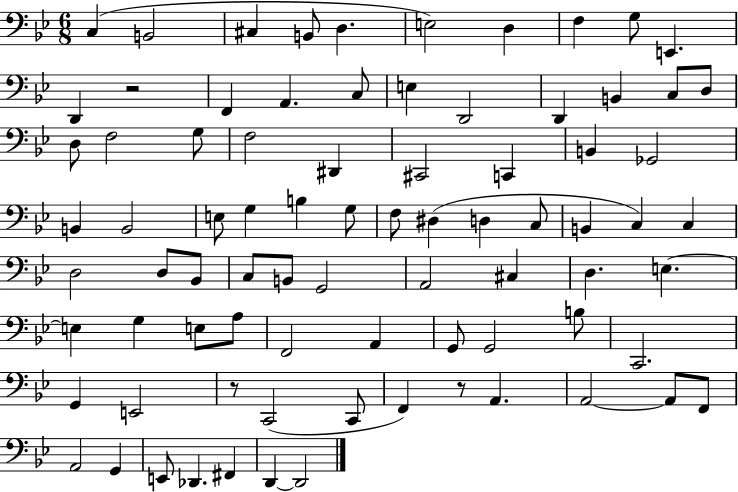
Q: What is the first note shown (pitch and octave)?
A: C3